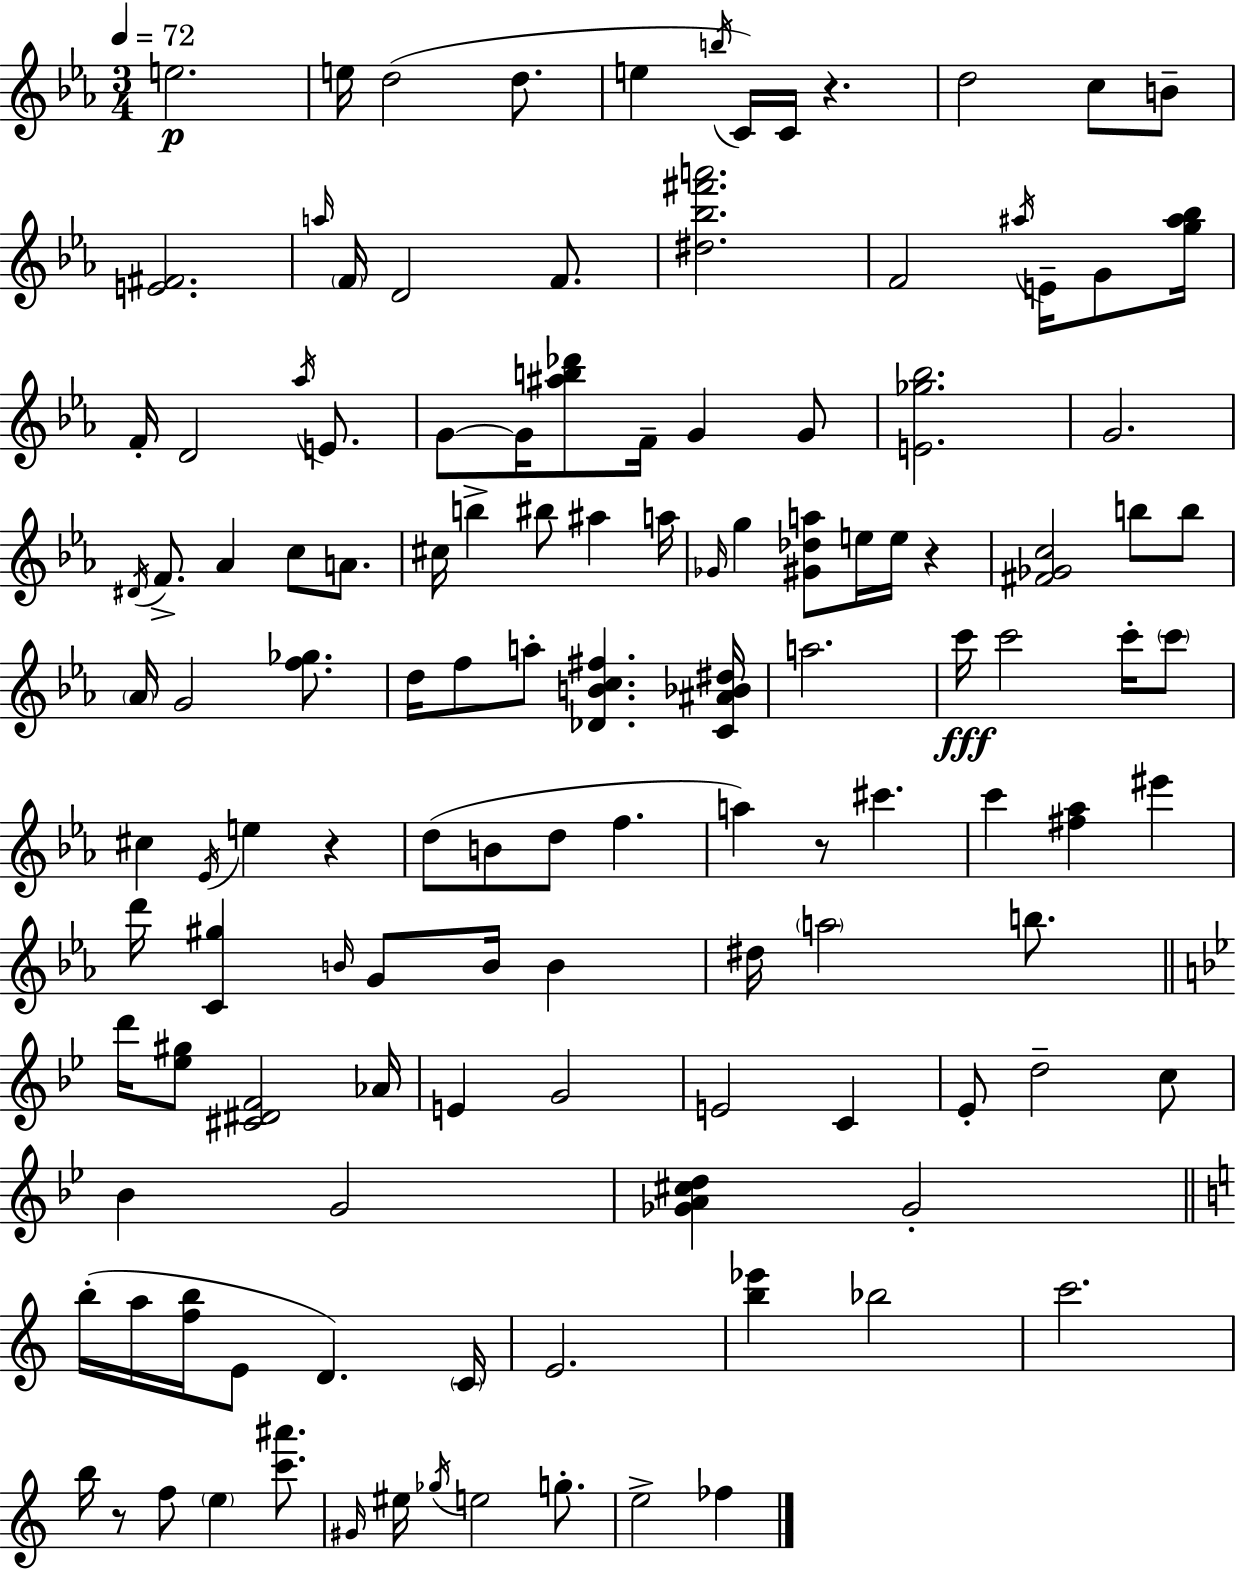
{
  \clef treble
  \numericTimeSignature
  \time 3/4
  \key ees \major
  \tempo 4 = 72
  e''2.\p | e''16 d''2( d''8. | e''4 \acciaccatura { b''16 } c'16) c'16 r4. | d''2 c''8 b'8-- | \break <e' fis'>2. | \grace { a''16 } \parenthesize f'16 d'2 f'8. | <dis'' bes'' fis''' a'''>2. | f'2 \acciaccatura { ais''16 } e'16-- g'8 <g'' ais'' bes''>16 | \break f'16-. d'2 \acciaccatura { aes''16 } e'8. | g'8~ g'16 <ais'' b'' des'''>8 f'16-- g'4 g'8 | <e' ges'' bes''>2. | g'2. | \break \acciaccatura { dis'16 } f'8.-> aes'4 c''8 a'8. | cis''16 b''4-> bis''8 ais''4 a''16 | \grace { ges'16 } g''4 <gis' des'' a''>8 e''16 e''16 r4 | <fis' ges' c''>2 b''8 b''8 | \break \parenthesize aes'16 g'2 <f'' ges''>8. | d''16 f''8 a''8-. <des' b' c'' fis''>4. <c' ais' bes' dis''>16 | a''2. | c'''16\fff c'''2 c'''16-. \parenthesize c'''8 | \break cis''4 \acciaccatura { ees'16 } e''4 r4 | d''8( b'8 d''8 f''4. | a''4) r8 cis'''4. | c'''4 <fis'' aes''>4 eis'''4 | \break d'''16 <c' gis''>4 \grace { b'16 } g'8 b'16 b'4 | dis''16 \parenthesize a''2 b''8. | \bar "||" \break \key bes \major d'''16 <ees'' gis''>8 <cis' dis' f'>2 aes'16 | e'4 g'2 | e'2 c'4 | ees'8-. d''2-- c''8 | \break bes'4 g'2 | <ges' a' cis'' d''>4 ges'2-. | \bar "||" \break \key c \major b''16-.( a''16 <f'' b''>16 e'8 d'4.) \parenthesize c'16 | e'2. | <b'' ees'''>4 bes''2 | c'''2. | \break b''16 r8 f''8 \parenthesize e''4 <c''' ais'''>8. | \grace { gis'16 } eis''16 \acciaccatura { ges''16 } e''2 g''8.-. | e''2-> fes''4 | \bar "|."
}